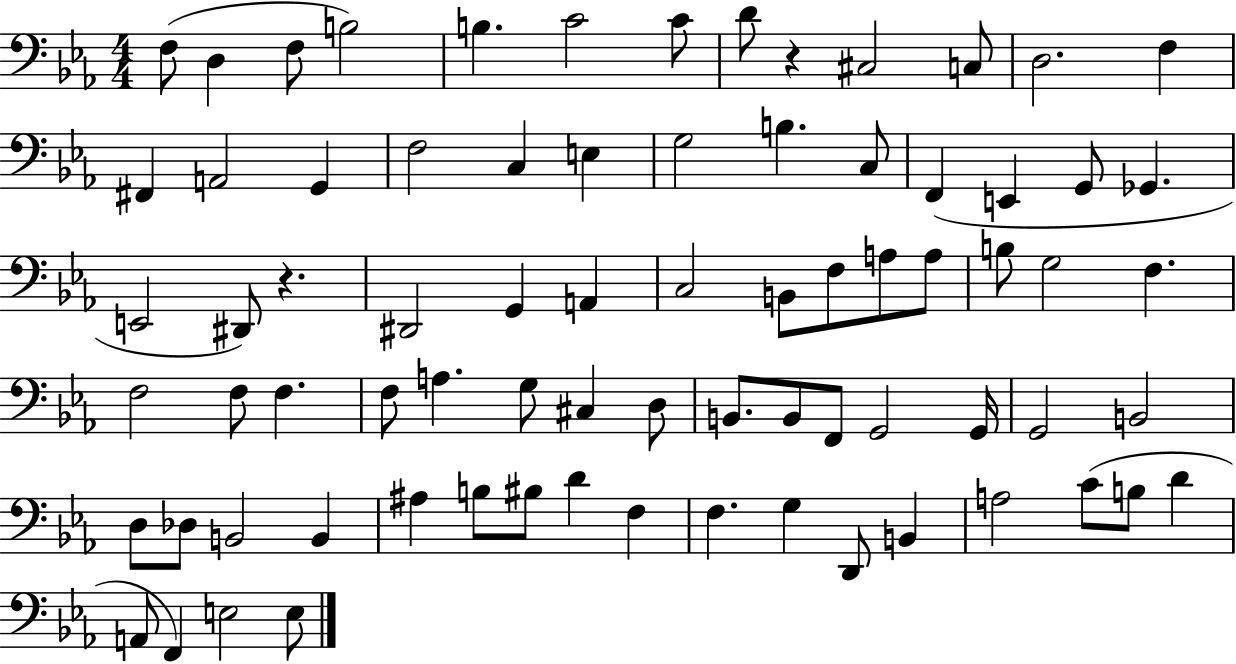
F3/e D3/q F3/e B3/h B3/q. C4/h C4/e D4/e R/q C#3/h C3/e D3/h. F3/q F#2/q A2/h G2/q F3/h C3/q E3/q G3/h B3/q. C3/e F2/q E2/q G2/e Gb2/q. E2/h D#2/e R/q. D#2/h G2/q A2/q C3/h B2/e F3/e A3/e A3/e B3/e G3/h F3/q. F3/h F3/e F3/q. F3/e A3/q. G3/e C#3/q D3/e B2/e. B2/e F2/e G2/h G2/s G2/h B2/h D3/e Db3/e B2/h B2/q A#3/q B3/e B#3/e D4/q F3/q F3/q. G3/q D2/e B2/q A3/h C4/e B3/e D4/q A2/e F2/q E3/h E3/e